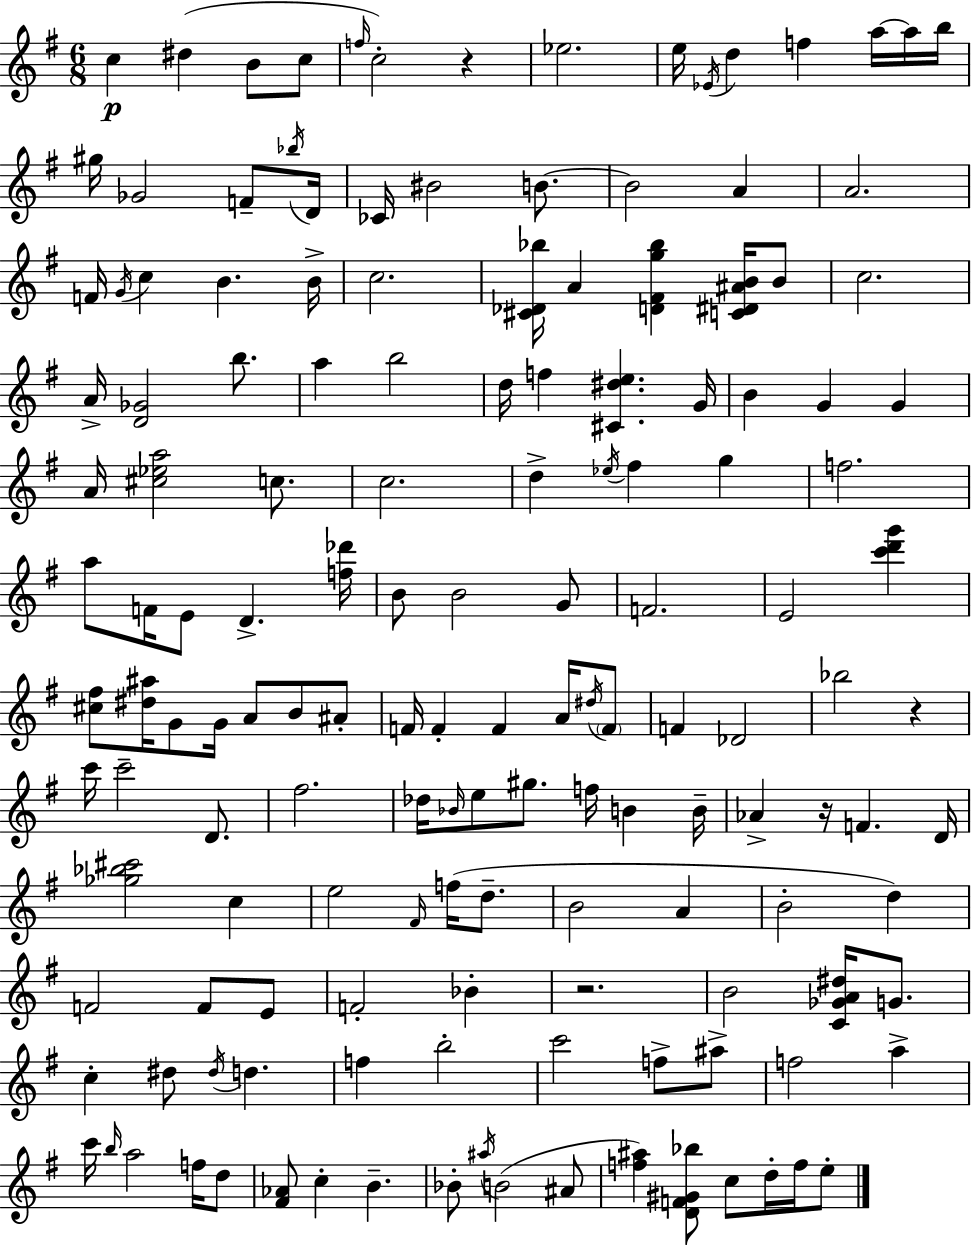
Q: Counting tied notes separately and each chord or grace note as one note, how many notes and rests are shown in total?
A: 150